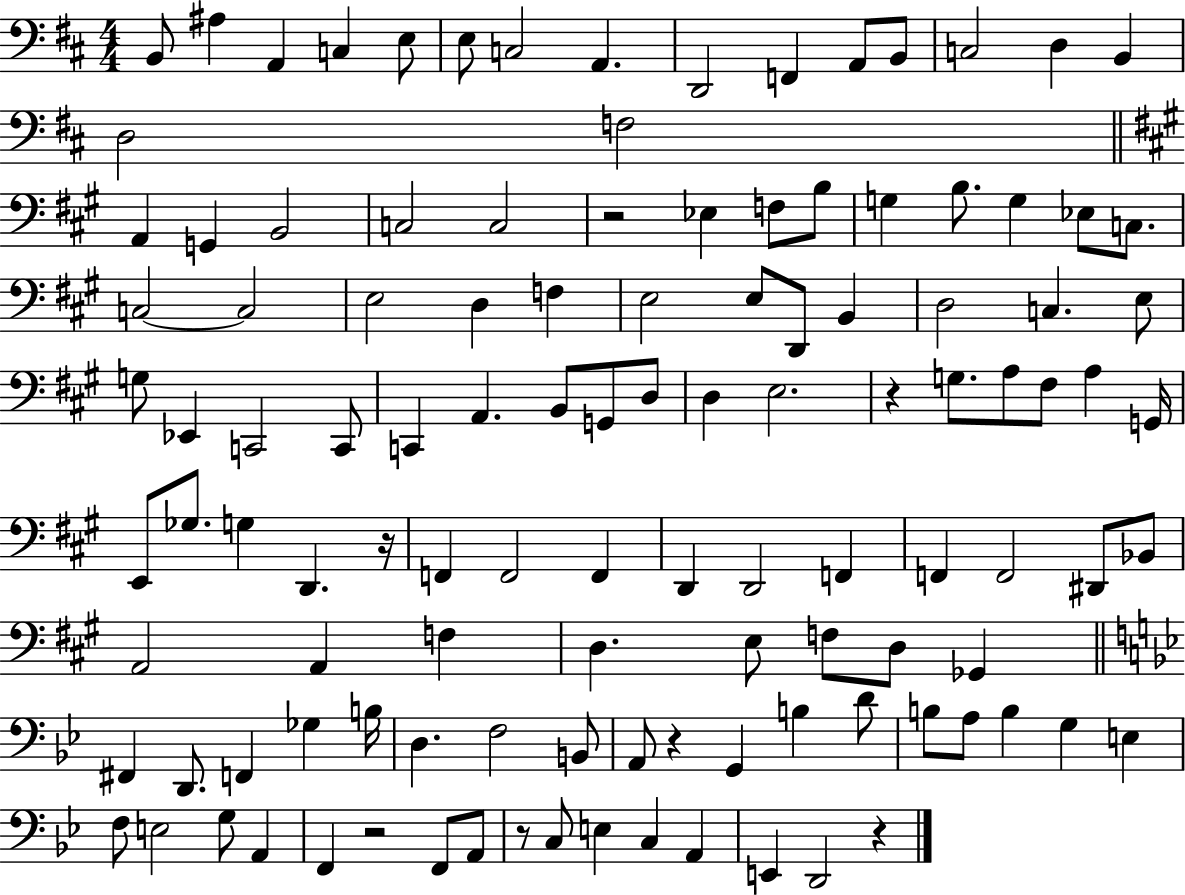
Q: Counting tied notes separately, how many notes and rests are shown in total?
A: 117